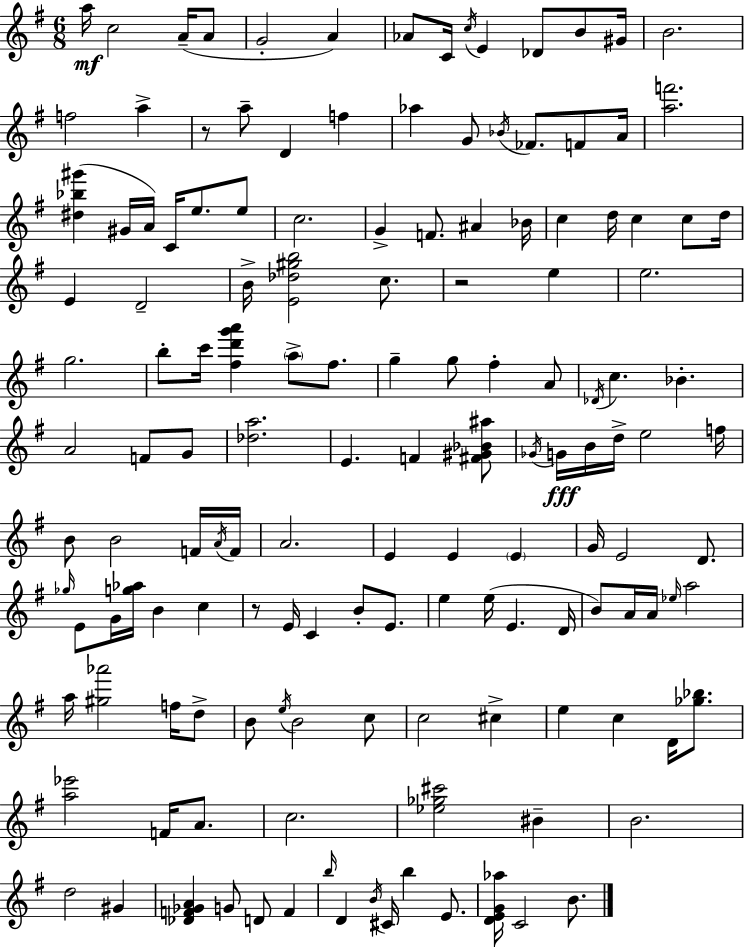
{
  \clef treble
  \numericTimeSignature
  \time 6/8
  \key g \major
  a''16\mf c''2 a'16--( a'8 | g'2-. a'4) | aes'8 c'16 \acciaccatura { c''16 } e'4 des'8 b'8 gis'16 | b'2. | \break f''2 a''4-> | r8 a''8-- d'4 f''4 | aes''4 g'8 \acciaccatura { bes'16 } fes'8. f'8 a'16 | <a'' f'''>2. | \break <dis'' bes'' gis'''>4( gis'16 a'16) c'16 e''8. e''8 | c''2. | g'4-> f'8. ais'4 bes'16 | c''4 d''16 c''4 c''8 d''16 | \break e'4 d'2-- | b'16-> <e' des'' gis'' b''>2 c''8. | r2 e''4 | e''2. | \break g''2. | b''8-. c'''16 <fis'' d''' g''' a'''>4 \parenthesize a''8-> fis''8. | g''4-- g''8 fis''4-. a'8 | \acciaccatura { des'16 } c''4. bes'4.-. | \break a'2 f'8 g'8 | <des'' a''>2. | e'4. f'4 <fis' gis' bes' ais''>8 | \acciaccatura { ges'16 } g'16\fff b'16 d''16-> e''2 f''16 | \break b'8 b'2 f'16 \acciaccatura { a'16 } f'16 | a'2. | e'4 e'4 \parenthesize e'4 | g'16 e'2 d'8. | \break \grace { ges''16 } e'8 g'16 <g'' aes''>16 b'4 c''4 | r8 e'16 c'4 b'8-. e'8. | e''4 e''16( e'4. d'16 | b'8) a'16 a'16 \grace { ees''16 } a''2 | \break a''16 <gis'' aes'''>2 f''16 d''8-> | b'8 \acciaccatura { e''16 } b'2 c''8 | c''2 cis''4-> | e''4 c''4 d'16 <ges'' bes''>8. | \break <a'' ees'''>2 f'16 a'8. | c''2. | <ees'' ges'' cis'''>2 bis'4-- | b'2. | \break d''2 gis'4 | <des' f' ges' a'>4 g'8 d'8 f'4 | \grace { b''16 } d'4 \acciaccatura { b'16 } cis'16 b''4 e'8. | <d' e' g' aes''>16 c'2 b'8. | \break \bar "|."
}